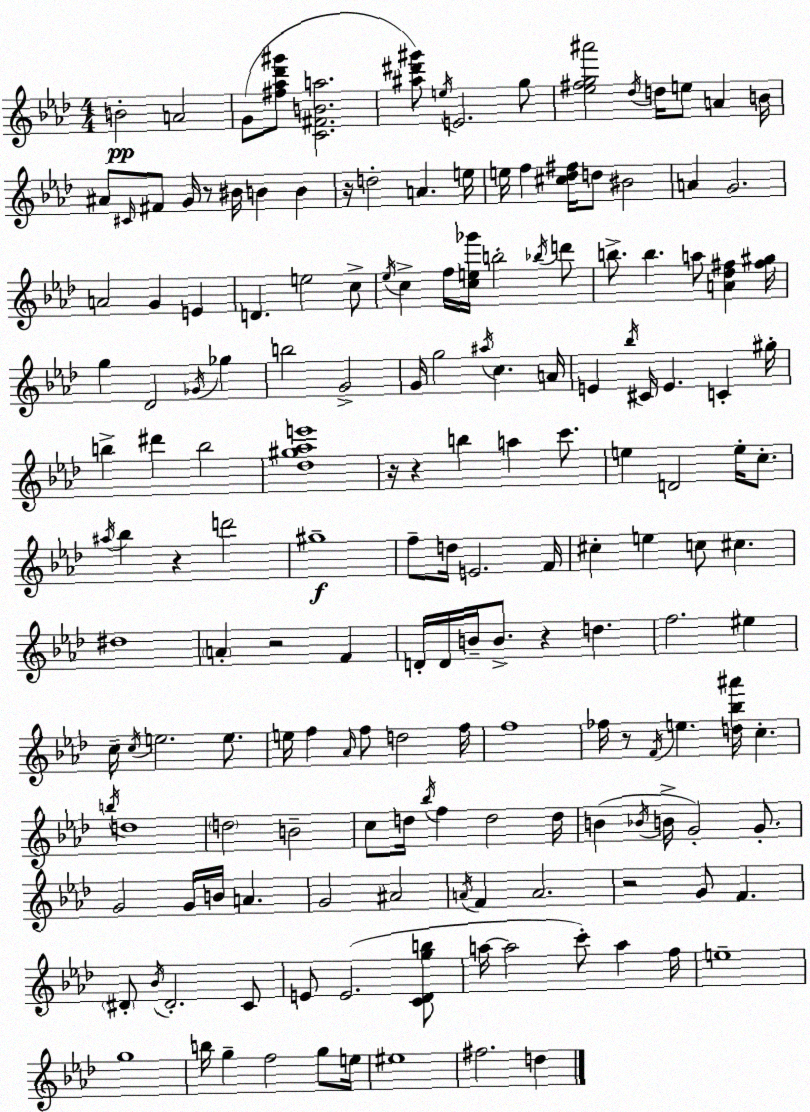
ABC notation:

X:1
T:
M:4/4
L:1/8
K:Fm
!pp!.=B4 =A4 | (G [^fad'^g'] [C^F=B=a]6 | [^a^d'^g']) {/=e/2} =E6 =g | [e^fg^a']4 {/d/2} =d/2 =e =A2 =B/2 |
^A {^C/2} ^F G/2 z ^B/2 =B2 =B2 | z/2 .=d4 =A3 =e/2 | =e/2 f2 [^cd^f]/2 =d ^B4 | =A2 G6 |
=A4 G2 =E2 | =D3 =e4 !accent!c | {/e/2} !accent!c2 f/2 [c=e_g']/2 .=b4 {/_b/2} =d' | !accent!=b3/2 =b3 =a [=Ad^f]2 [^f^g]/2 |
g2 D4 {/_G/2} _g2 | =b4 !accent!G4 | G/2 g4 {/^a/2} c3 =A/2 | =E2 {/b/2} ^C/2 =E3 .=C2 .^g/2 |
!accent!=b2 ^d'2 =b4 | [d^ga=e']8 | z/2 z2 =b2 =a2 c'3/2 | =e2 =D4 .=e/2 .c3/2 |
{/^a/2} b2 z2 =d'4 | !f!!tenuto!^g8 | !tenuto!f =d/2 =E6 F/2 | .^c2 =e2 =c ^c3 |
^d8 | .=A2 z4 F2 | .=D/2 =D/2 !tenuto!=B/2 !accent!=B3/2 z2 =d3 | f6 ^e2 |
!tenuto!c/2 {/c/2} =e6 =e3/2 | =e/2 f2 {A/2} f =d4 f/2 | f8 | _f/2 z {/=F/2} =e3 [=db^a']/2 .c3 |
{/=b/2} =d8 | =d4 !tenuto!=B4 | c =d/2 {/b/2} f2 =d4 =d/2 | (=B2 {/_B/2} !accent!=B/2 .G4) .G3/2 |
G4 G/2 =B/2 =A3 | G4 ^A4 | {/=A/2} F2 =A6 | z4 G F3 |
.^D {/B/2} .^D6 C | =E (=E6 [CDg=b] | =a/2- =a4 .c') =a2 f/2 | !tenuto!=e8 |
g8 | =b/2 !tenuto!g2 f4 g =e/2 | ^e8 | ^f6 =d2 |]